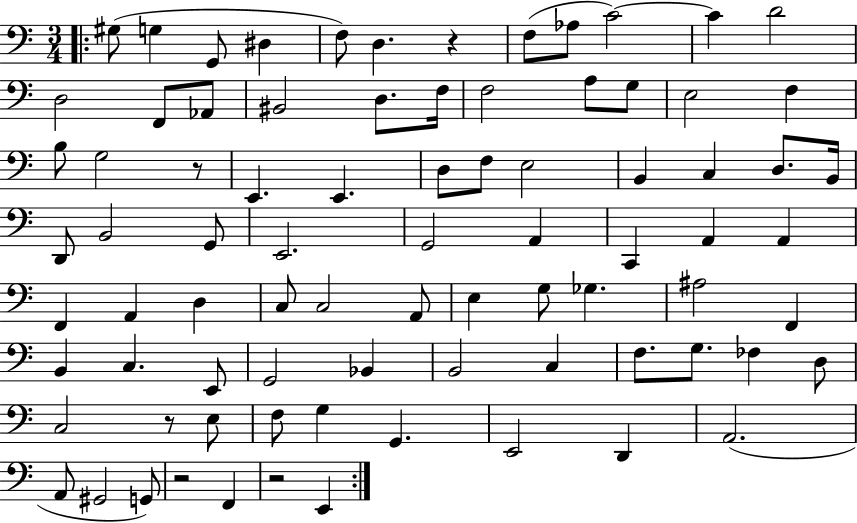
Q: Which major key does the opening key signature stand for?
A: C major